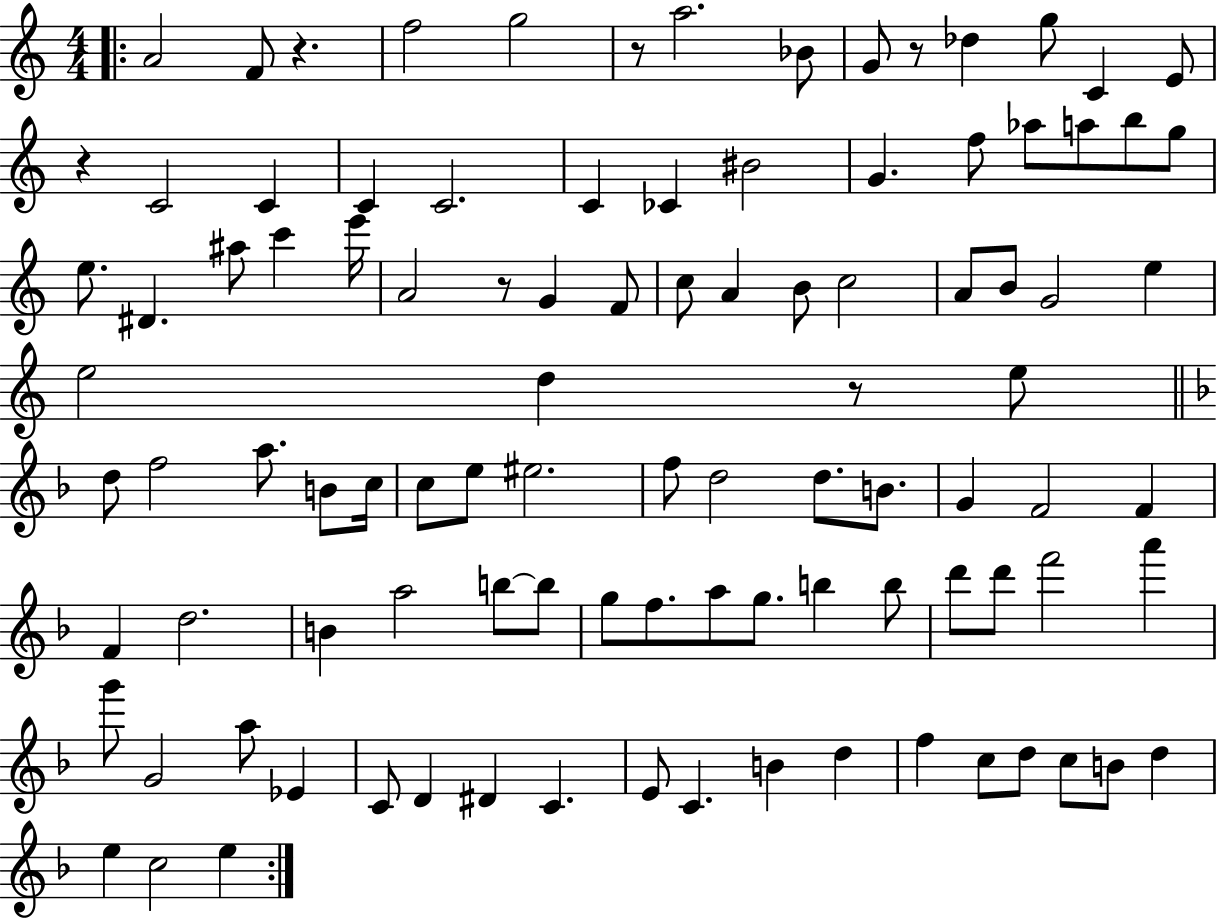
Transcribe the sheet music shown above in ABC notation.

X:1
T:
M:4/4
L:1/8
K:C
|: A4 F z3 | f4 g4 | z a6 _B | G z _d2 g C2 E |
z2 C4 C2 | C2 C6 | C2 _C2 ^B4 | G3 f _a =a b g |
e3/2 ^D3 ^a c'2 e'/2 | A4 z G2 F | c A2 B c4 | A B G4 e2 |
e4 d2 z e ||
K:F
d f4 a3/2 =B c/2 | c e ^e6 | f d4 d3/2 =B3/2 | G2 F4 F2 |
F2 d6 | =B2 a4 =b- =b | g f3/2 a g3/2 =b2 =b | d' d' f'4 a'2 |
g' G4 a _E2 | C D2 ^D2 C3 | E C3 =B2 d2 | f2 c d c =B d2 |
e2 c4 e2 :|